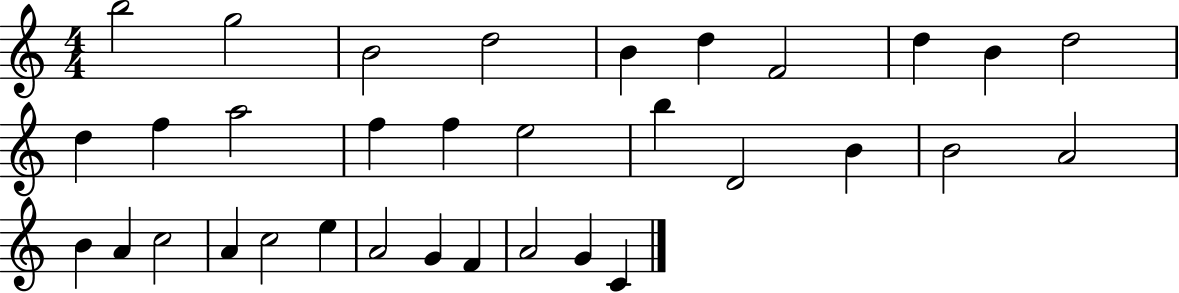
{
  \clef treble
  \numericTimeSignature
  \time 4/4
  \key c \major
  b''2 g''2 | b'2 d''2 | b'4 d''4 f'2 | d''4 b'4 d''2 | \break d''4 f''4 a''2 | f''4 f''4 e''2 | b''4 d'2 b'4 | b'2 a'2 | \break b'4 a'4 c''2 | a'4 c''2 e''4 | a'2 g'4 f'4 | a'2 g'4 c'4 | \break \bar "|."
}